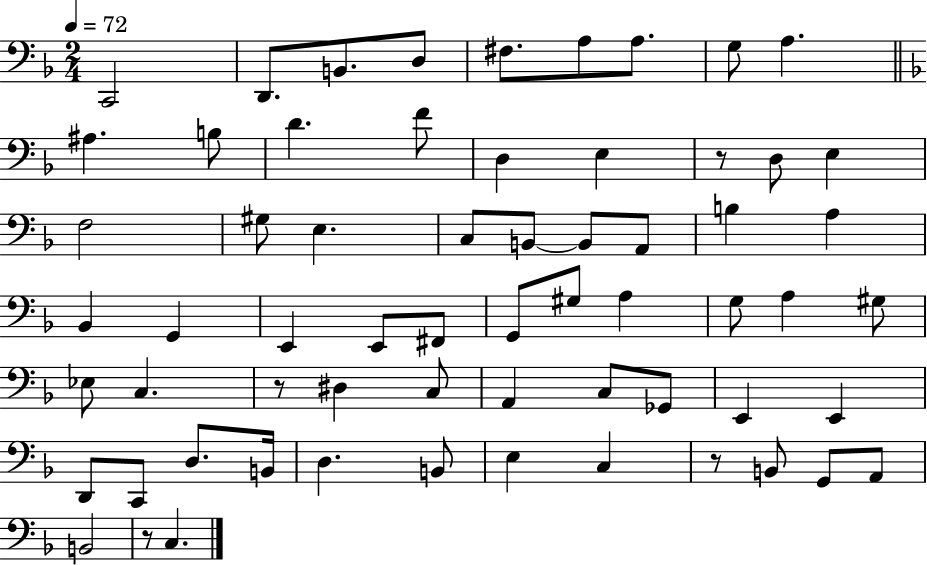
X:1
T:
M:2/4
L:1/8
Q:1/4=72
K:F clef=bass
C,,4 | D,,3/2 =B,,3/2 D, | ^F,3/2 A, A,3/2 | G, A,3 ||
K:F clef=bass
^A,3 =B, | D3 F | D,2 E,2 | z D, E,2 |
F,4 | ^G, E,3 | C, =B,,- =B,, A,, | =B,2 A,2 |
B,,2 G,,2 | E,,2 E,, ^F,, | G,, ^G, A,2 | G, A,2 ^G, |
_E, C,3 | z ^D,2 C, | A,,2 C, _G,, | E,,2 E,,2 |
D,, C,, D,3/2 =B,,/2 | D,3 =B,, | E,2 C,2 | z =B,, G,, A,, |
=B,,4 | z C,3 |]